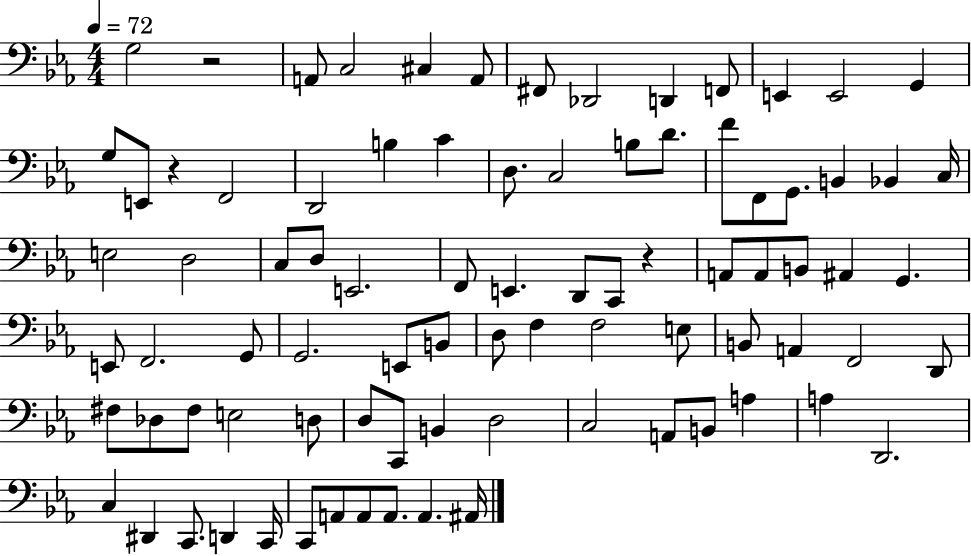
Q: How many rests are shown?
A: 3